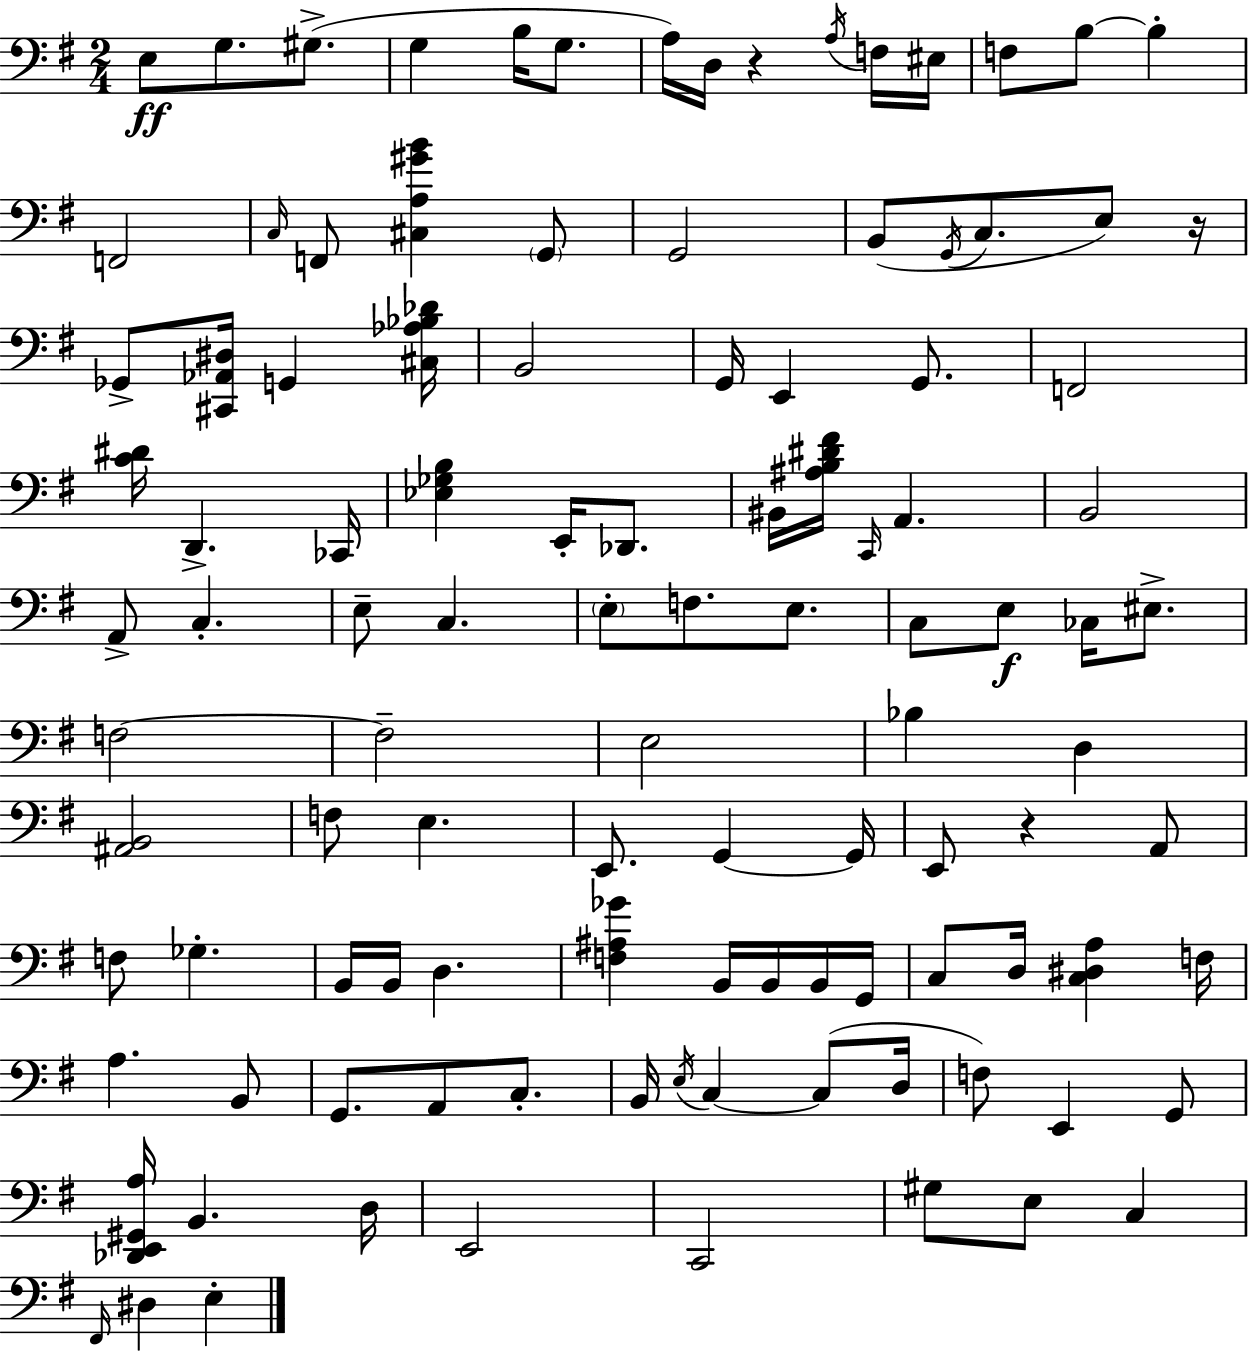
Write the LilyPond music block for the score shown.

{
  \clef bass
  \numericTimeSignature
  \time 2/4
  \key g \major
  e8\ff g8. gis8.->( | g4 b16 g8. | a16) d16 r4 \acciaccatura { a16 } f16 eis16 | f8 b8~ b4-. | \break f,2 | \grace { c16 } f,8 <cis a gis' b'>4 \parenthesize g,8 | g,2 | b,8( \acciaccatura { g,16 } c8. e8) r16 | \break ges,8-> <cis, aes, dis>16 g,4 <cis aes bes des'>16 | b,2 | g,16 e,4 g,8. | f,2 | \break <c' dis'>16 d,4.-> ces,16 | <ees ges b>4 e,16-. des,8. | bis,16 <ais b dis' fis'>16 \grace { c,16 } a,4. | b,2 | \break a,8-> c4.-. | e8-- c4. | \parenthesize e8-. f8. e8. | c8 e8\f ces16 eis8.-> | \break f2~ | f2-- | e2 | bes4 d4 | \break <ais, b,>2 | f8 e4. | e,8. g,4~ g,16 | e,8 r4 a,8 | \break f8 ges4.-. | b,16 b,16 d4. | <f ais ges'>4 b,16 b,16 b,16 g,16 | c8 d16 <c dis a>4 f16 | \break a4. b,8 | g,8. a,8 c8.-. | b,16 \acciaccatura { e16 } c4~ c8( d16 | f8) e,4 g,8 | \break <des, e, gis, a>16 b,4. d16 | e,2 | c,2 | gis8 e8 c4 | \break \grace { fis,16 } dis4 e4-. | \bar "|."
}